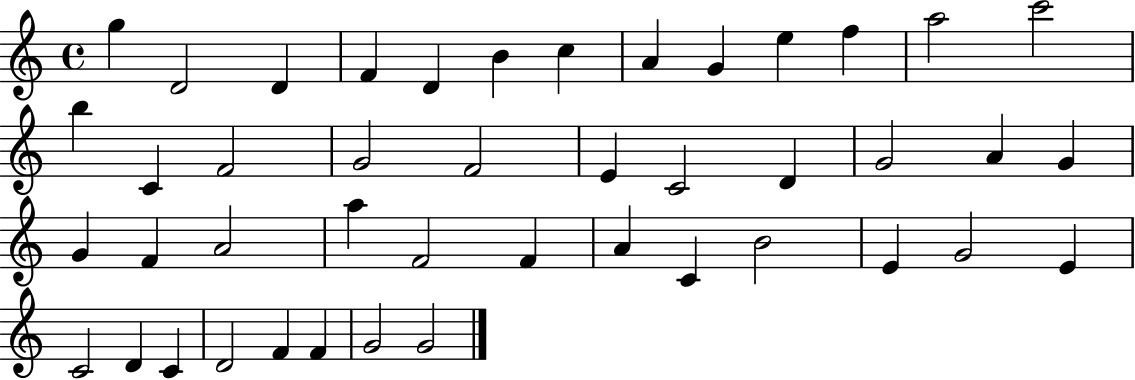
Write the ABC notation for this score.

X:1
T:
M:C
L:1/8
K:C
g2 D4 D2 | F2 D2 B2 c2 | A2 G2 e2 f2 | a4 c'4 |
b2 C2 F4 | G4 F4 | E2 C4 D2 | G4 A2 G2 |
G2 F2 A4 | a2 F4 F2 | A2 C2 B4 | E2 G4 E2 |
C4 D2 C2 | D4 F2 F2 | G4 G4 |]